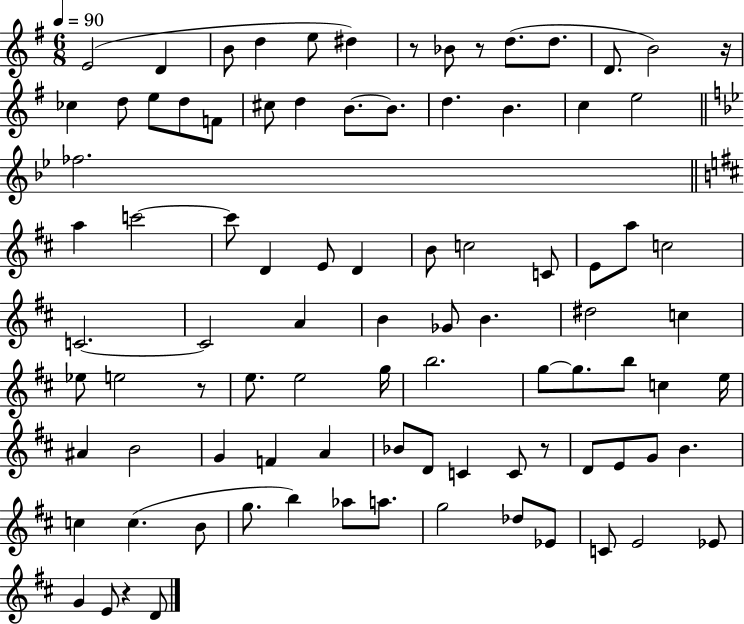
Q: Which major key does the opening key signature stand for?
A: G major